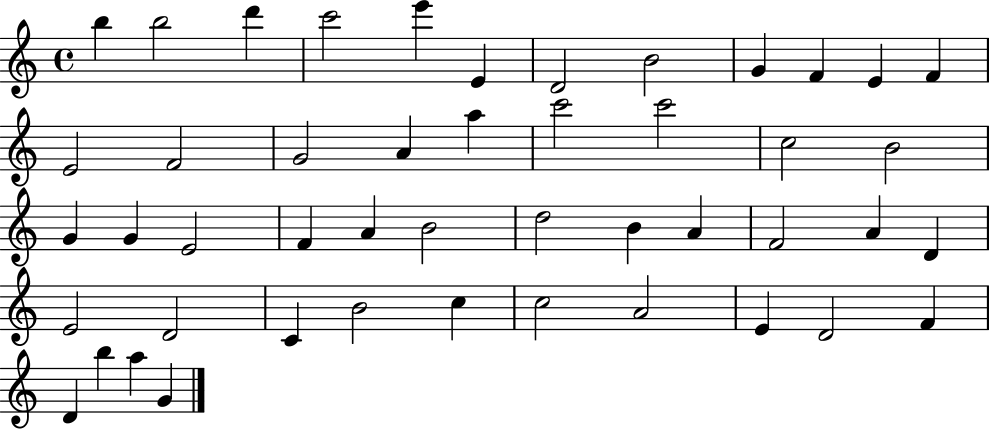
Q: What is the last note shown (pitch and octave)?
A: G4